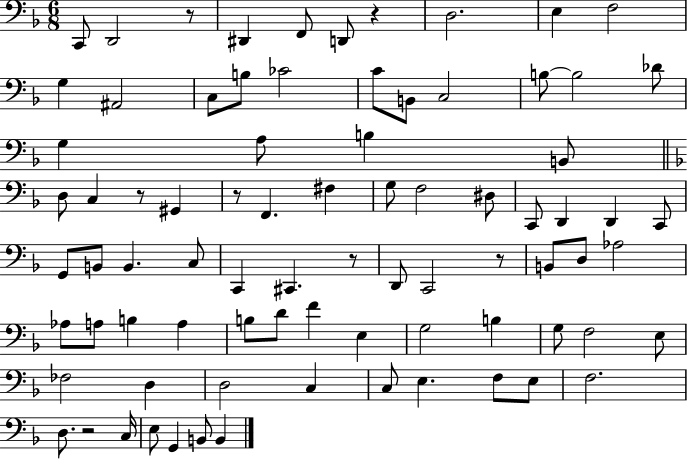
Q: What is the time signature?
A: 6/8